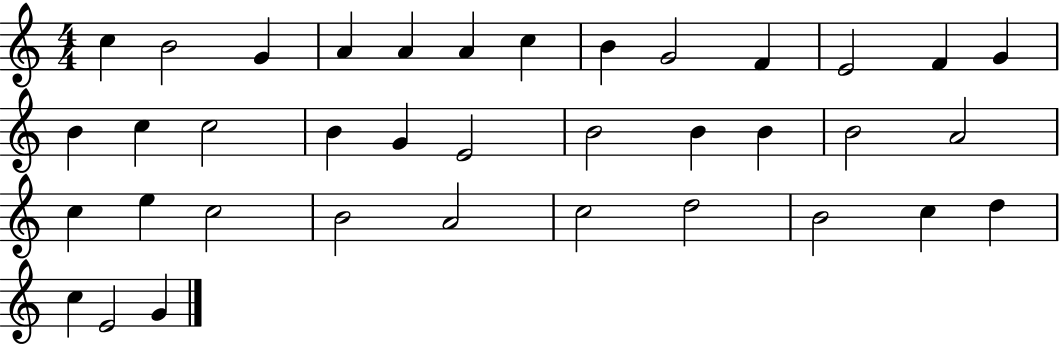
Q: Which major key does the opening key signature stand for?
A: C major